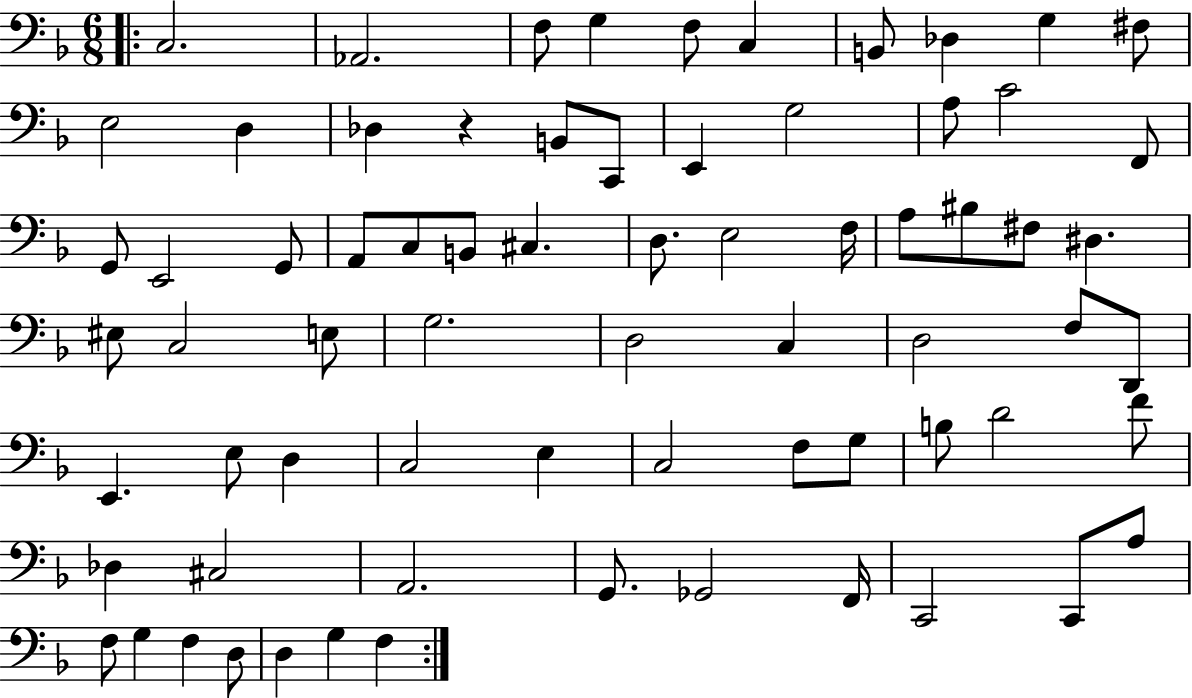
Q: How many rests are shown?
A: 1